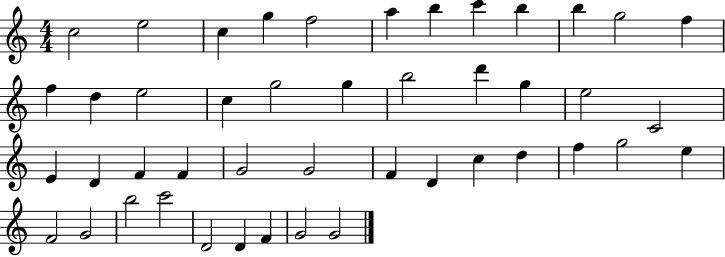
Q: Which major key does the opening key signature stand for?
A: C major